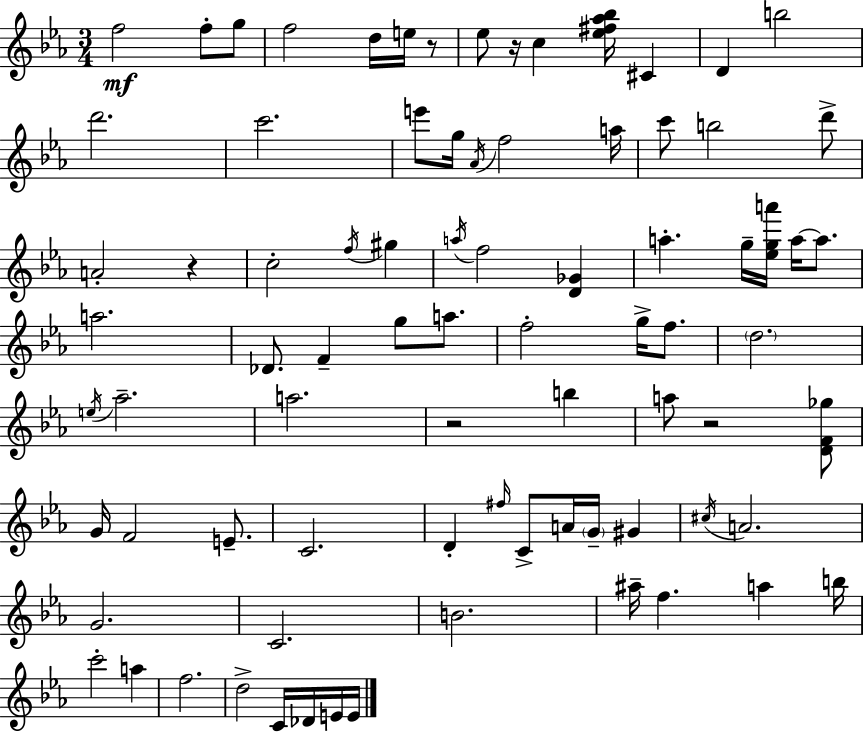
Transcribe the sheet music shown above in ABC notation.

X:1
T:
M:3/4
L:1/8
K:Cm
!mf!f4 .f g | f4 d/2 =e/2 z | e z/2 c2 [e^fab]/2 ^C2 | D2 =b4 |
d'6 | c'6 | =e' g/2 {/A/2} f4 =a/2 | c' =b4 !accent!d' |
.=A4 z2 | .c4 {/f/2} ^g2 | {/=a/2} f4 [D_G]2 | .=a3 !tenuto!g/2 [eg=a']/2 =a/2- =a3/2 |
=a6 | _D3/2 !tenuto!F2 g =a3/2 | .f4 !accent!g/2 f3/2 | d6 |
{/=e/2} !tenuto!a6 | =a6 | z4 =b2 | =a z4 [DF_g] |
G/2 F4 !tenuto!=E3/2 | C6 | .D2 {^f/2} !accent!C =A/2 !tenuto!G/2 ^G2 | {/^c/2} =A6 |
G6 | C6 | =B6 | !tenuto!^a/2 f3 =a2 =b/2 |
.c'4 =a2 | f6 | !accent!d4 C/2 _D/2 =E/2 =E/2 |]